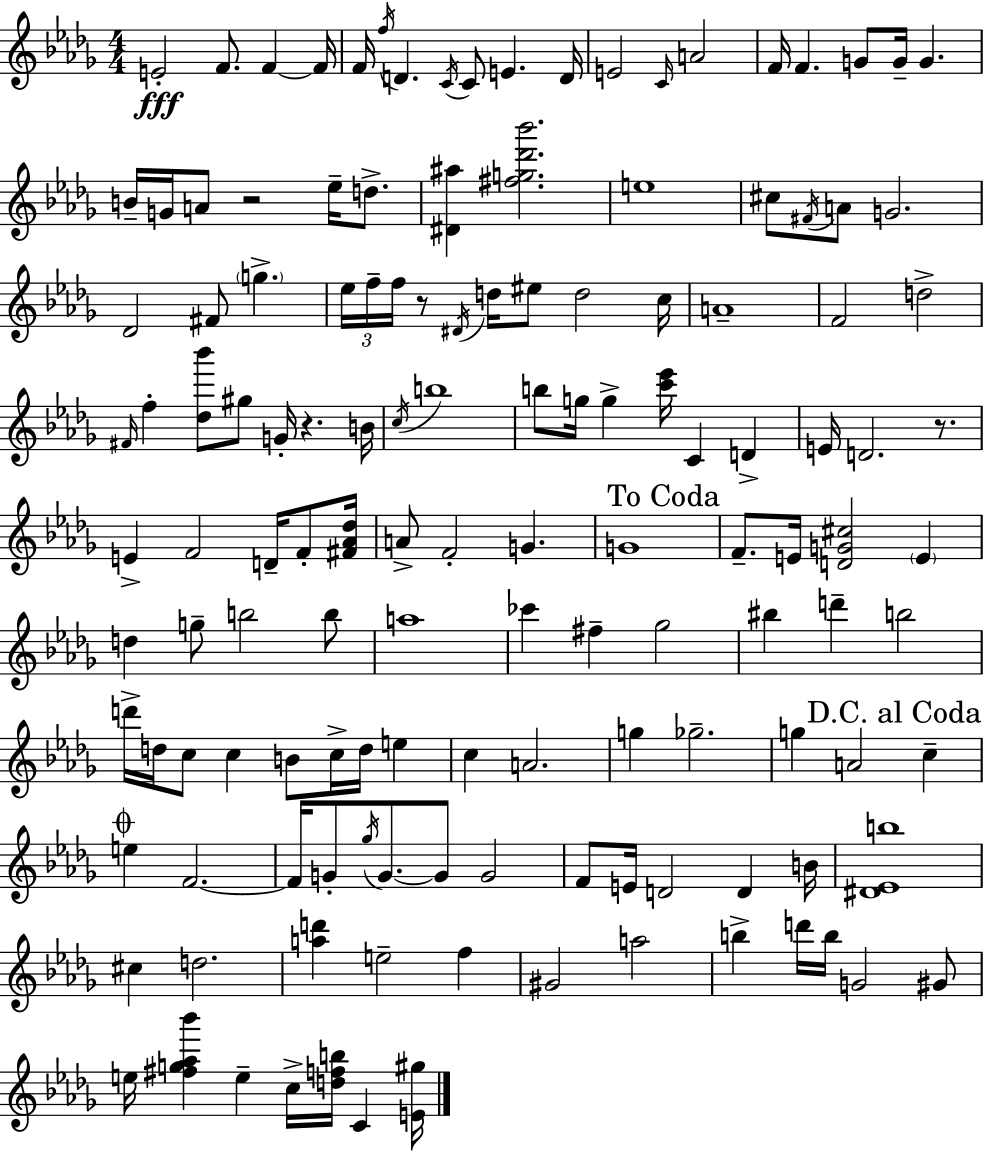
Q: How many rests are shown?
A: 4